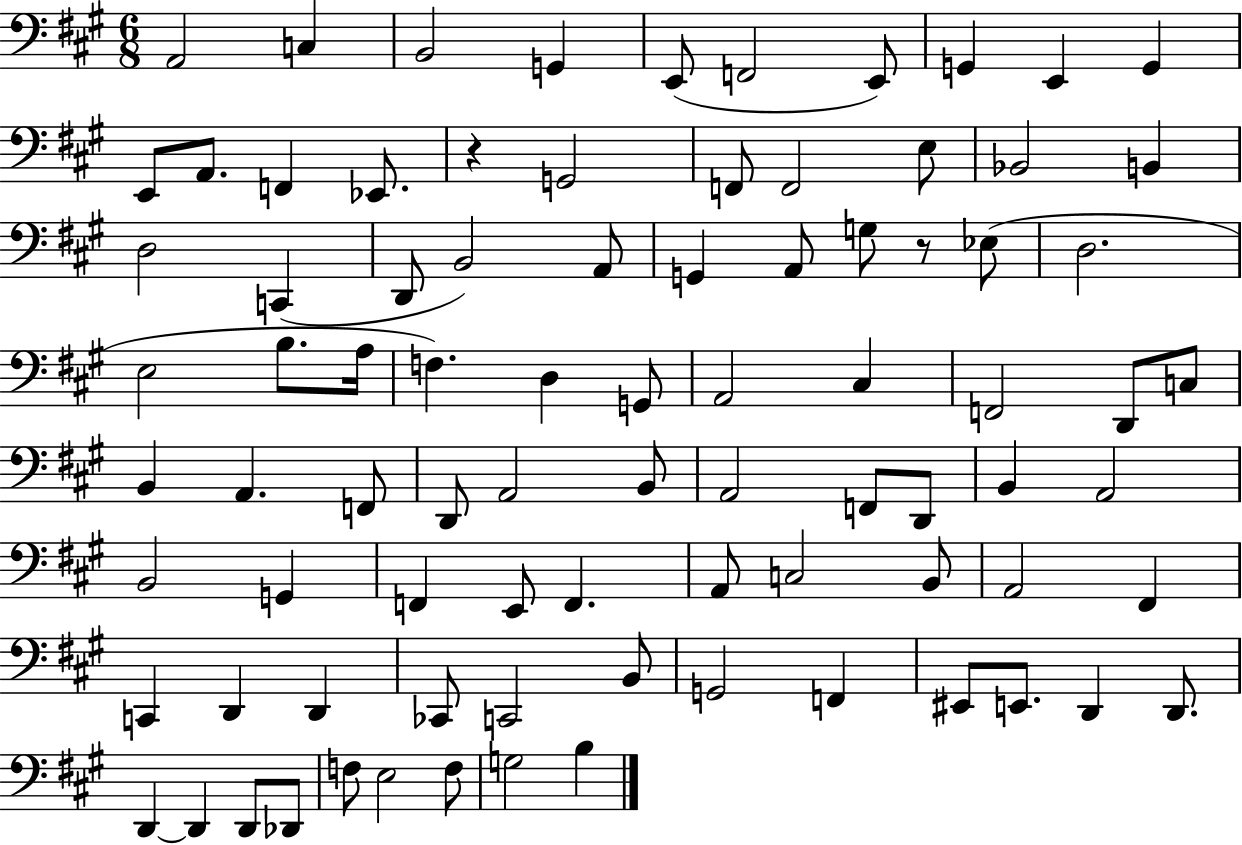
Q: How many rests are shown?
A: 2